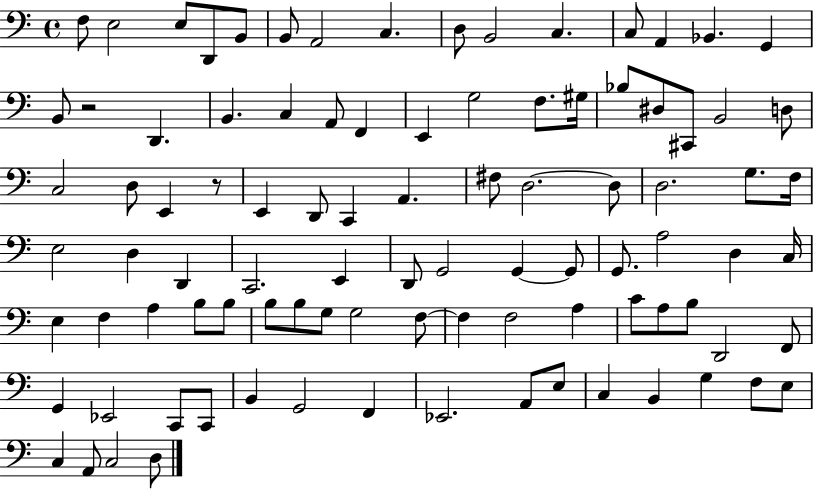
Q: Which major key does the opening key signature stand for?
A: C major